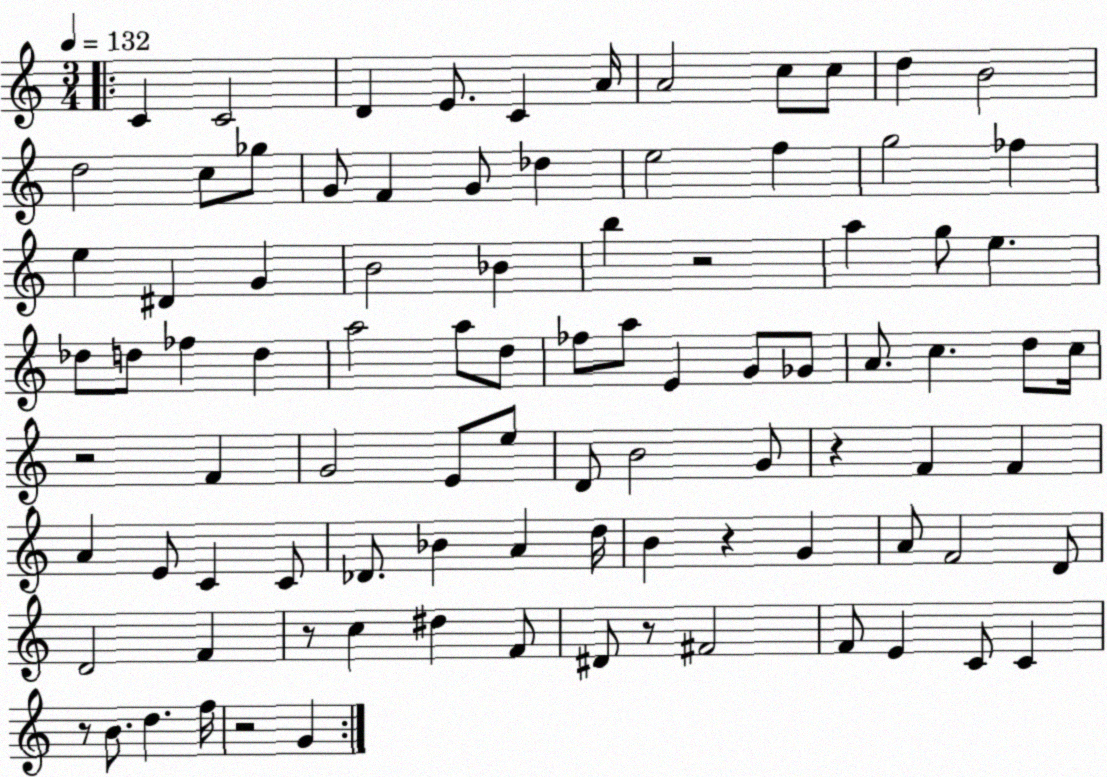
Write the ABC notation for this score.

X:1
T:
M:3/4
L:1/8
Q:1/4=132
K:C
|: C2 C4 | D2 E3/2 C2 A/2 | A4 c c | d2 B4 |
d4 c _g | G F2 G _d2 | e4 f2 | g4 _f2 |
e2 ^D2 G2 | B4 _B2 | b2 z4 | a2 g e3 |
_d =d _f2 =d2 | a4 a d | _f a E2 G _G | A3/2 c3 d c/2 |
z4 F2 | G4 E e | D B4 G | z2 F2 F2 |
A2 E C2 C | _D3/2 _B2 A2 =d/2 | B2 z2 G2 | A F4 D |
D4 F2 | z c2 ^d2 F | ^D z ^F4 | F E2 C C2 |
z B3/2 d3 f/2 | z4 G2 :|